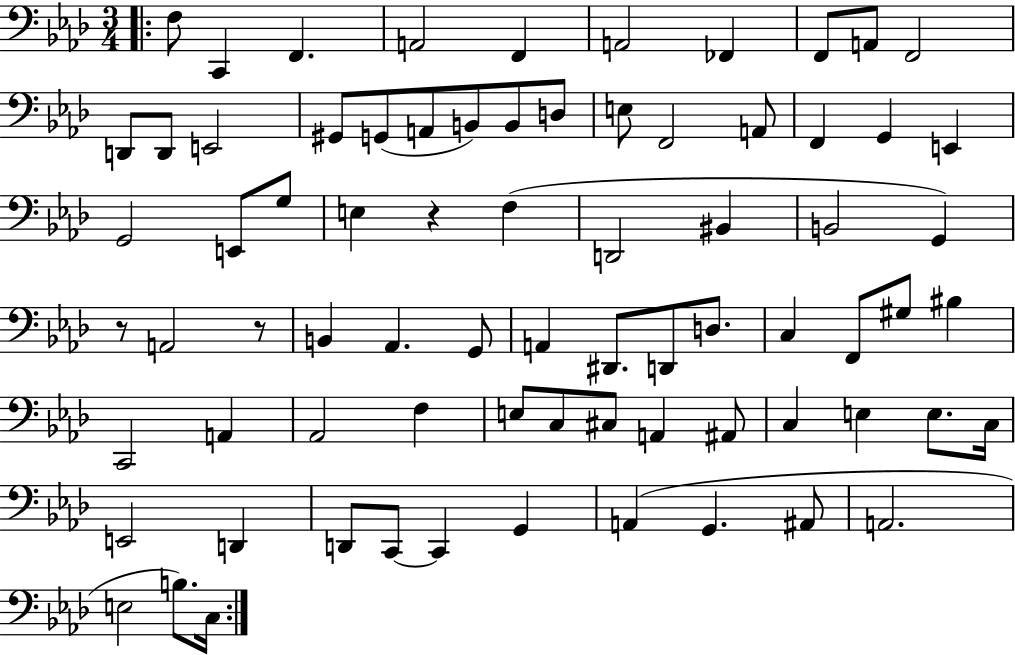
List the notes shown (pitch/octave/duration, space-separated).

F3/e C2/q F2/q. A2/h F2/q A2/h Fb2/q F2/e A2/e F2/h D2/e D2/e E2/h G#2/e G2/e A2/e B2/e B2/e D3/e E3/e F2/h A2/e F2/q G2/q E2/q G2/h E2/e G3/e E3/q R/q F3/q D2/h B#2/q B2/h G2/q R/e A2/h R/e B2/q Ab2/q. G2/e A2/q D#2/e. D2/e D3/e. C3/q F2/e G#3/e B#3/q C2/h A2/q Ab2/h F3/q E3/e C3/e C#3/e A2/q A#2/e C3/q E3/q E3/e. C3/s E2/h D2/q D2/e C2/e C2/q G2/q A2/q G2/q. A#2/e A2/h. E3/h B3/e. C3/s